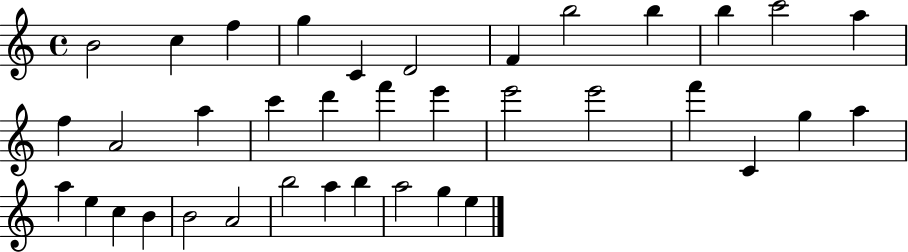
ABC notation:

X:1
T:
M:C
L:1/8
K:C
B4 c2 f2 | g2 C2 D4 | F2 b4 b2 | b2 c'4 a2 |
f2 A4 a2 | c'2 d'2 f'2 e'2 | e'4 e'4 | f'2 C2 g2 a2 |
a2 e2 c2 B2 | B4 A4 | b4 a2 b2 | a4 g2 e2 |]